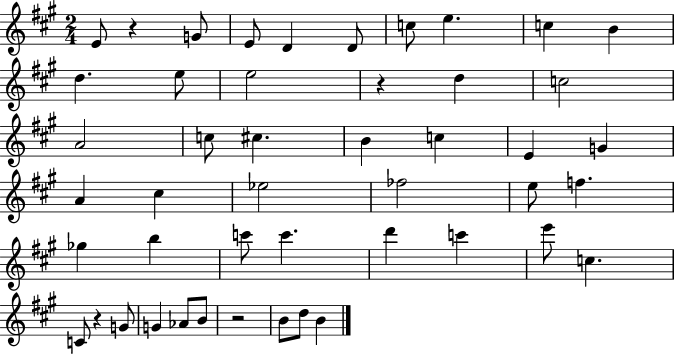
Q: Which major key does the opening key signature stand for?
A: A major